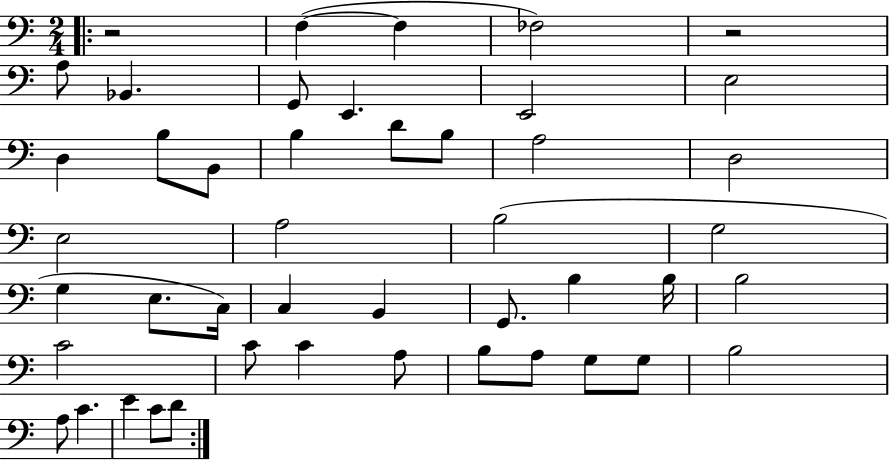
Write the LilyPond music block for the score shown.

{
  \clef bass
  \numericTimeSignature
  \time 2/4
  \key c \major
  \repeat volta 2 { \bar ".|:" r2 | f4~( f4 | fes2) | r2 | \break a8 bes,4. | g,8 e,4. | e,2 | e2 | \break d4 b8 b,8 | b4 d'8 b8 | a2 | d2 | \break e2 | a2 | b2( | g2 | \break g4 e8. c16) | c4 b,4 | g,8. b4 b16 | b2 | \break c'2 | c'8 c'4 a8 | b8 a8 g8 g8 | b2 | \break a8 c'4. | e'4 c'8 d'8 | }
}